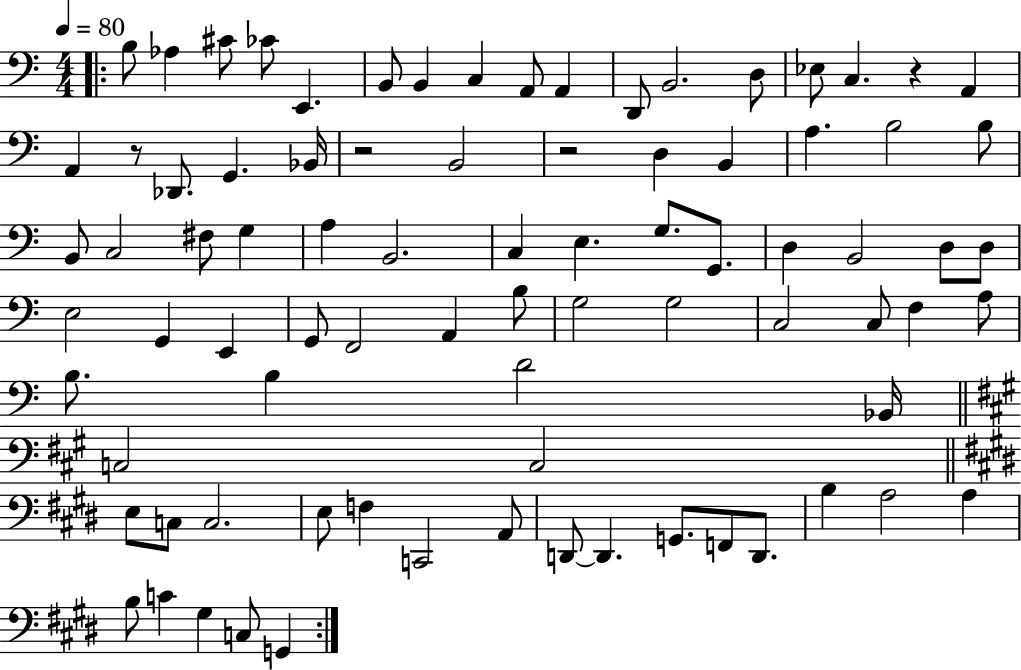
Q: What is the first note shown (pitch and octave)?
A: B3